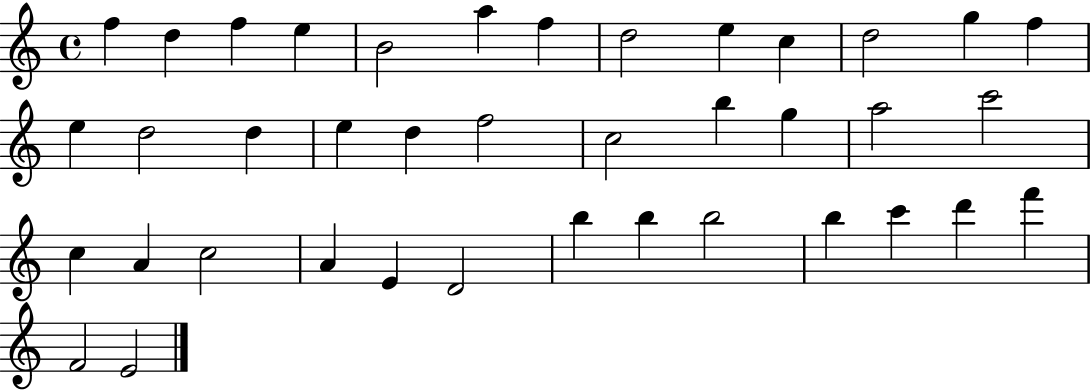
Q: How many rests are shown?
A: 0